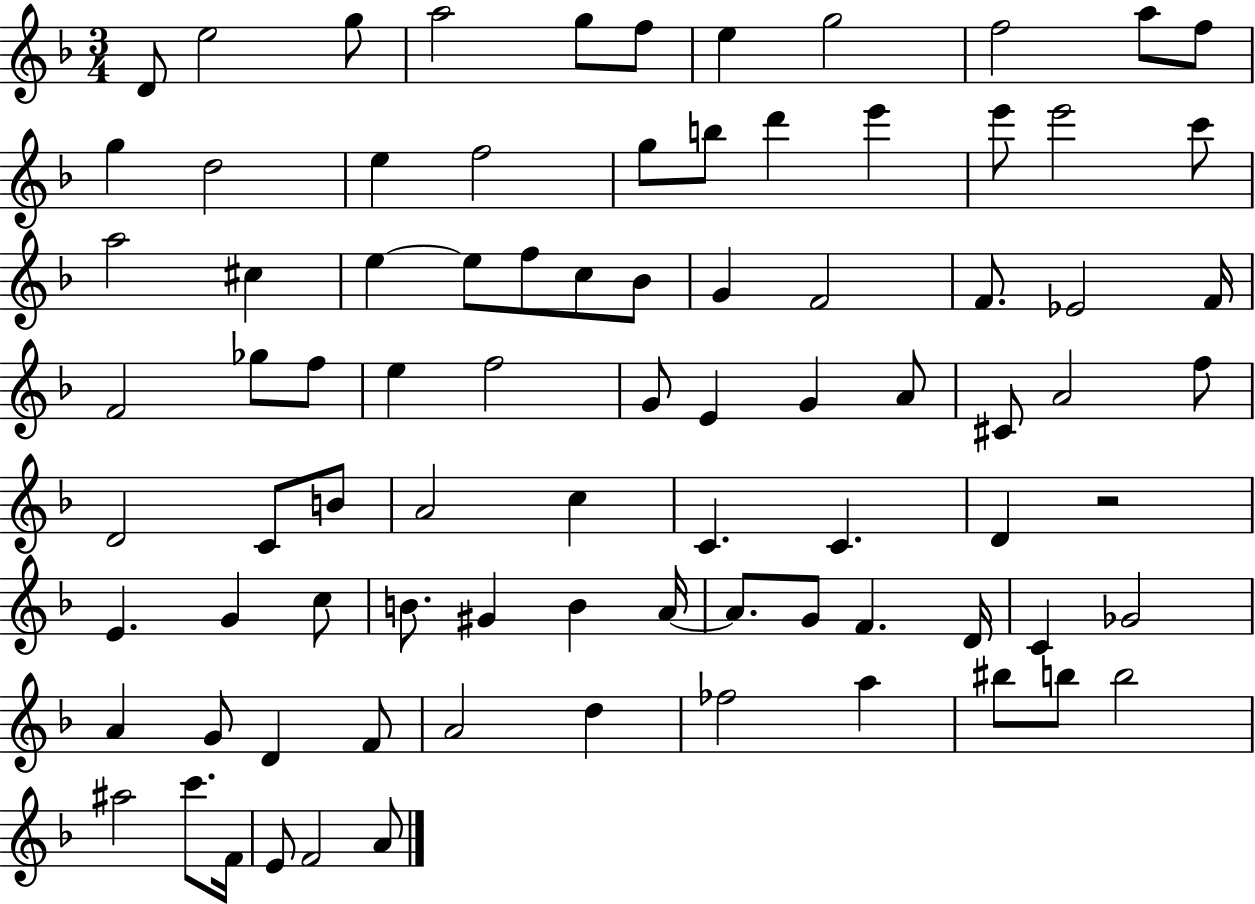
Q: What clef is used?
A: treble